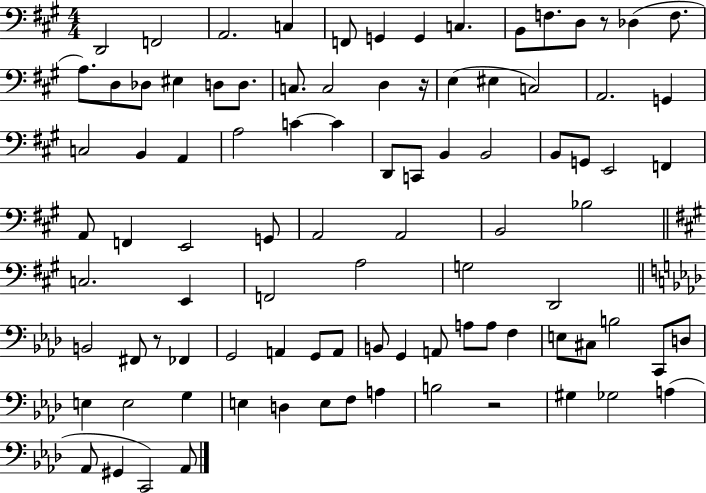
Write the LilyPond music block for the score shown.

{
  \clef bass
  \numericTimeSignature
  \time 4/4
  \key a \major
  d,2 f,2 | a,2. c4 | f,8 g,4 g,4 c4. | b,8 f8. d8 r8 des4( f8. | \break a8.) d8 des8 eis4 d8 d8. | c8. c2 d4 r16 | e4( eis4 c2) | a,2. g,4 | \break c2 b,4 a,4 | a2 c'4~ c'4 | d,8 c,8 b,4 b,2 | b,8 g,8 e,2 f,4 | \break a,8 f,4 e,2 g,8 | a,2 a,2 | b,2 bes2 | \bar "||" \break \key a \major c2. e,4 | f,2 a2 | g2 d,2 | \bar "||" \break \key f \minor b,2 fis,8 r8 fes,4 | g,2 a,4 g,8 a,8 | b,8 g,4 a,8 a8 a8 f4 | e8 cis8 b2 c,8 d8 | \break e4 e2 g4 | e4 d4 e8 f8 a4 | b2 r2 | gis4 ges2 a4( | \break aes,8 gis,4 c,2) aes,8 | \bar "|."
}